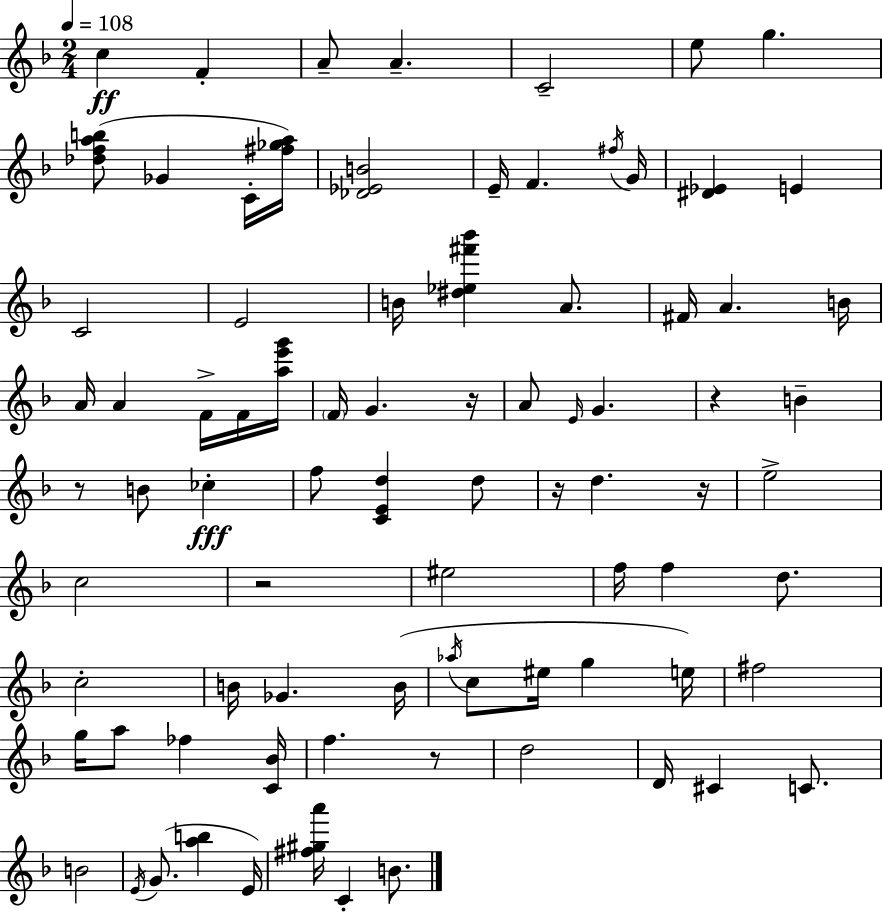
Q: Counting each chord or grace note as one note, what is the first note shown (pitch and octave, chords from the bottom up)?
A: C5